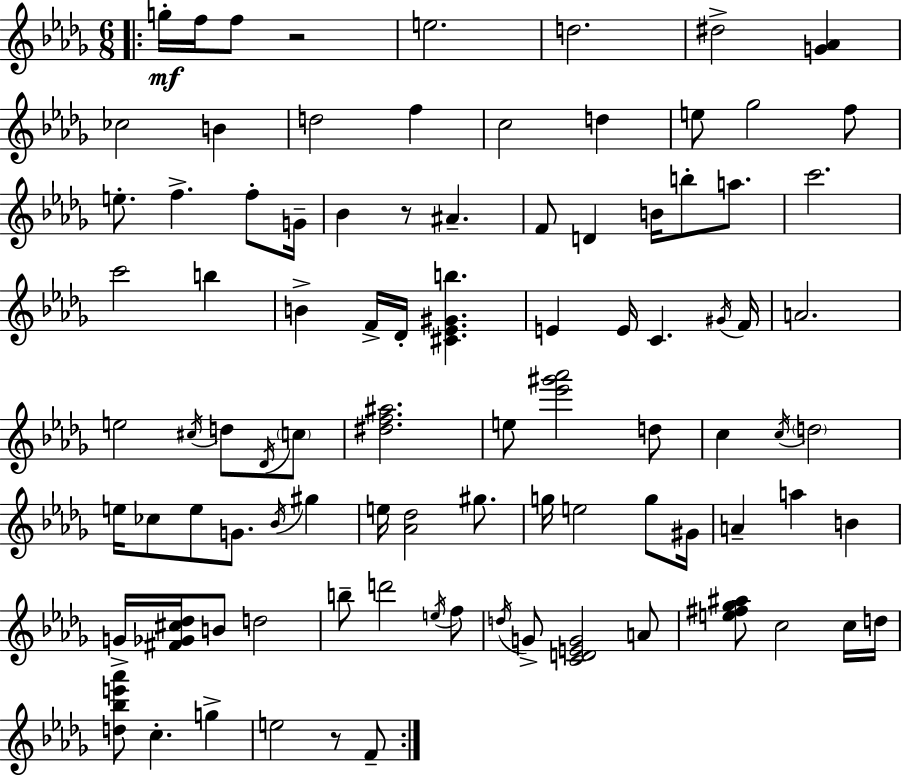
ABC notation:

X:1
T:
M:6/8
L:1/8
K:Bbm
|: !mf!.=g/2 f/2 f z4 | =e6 | =d6 | !accent!^d4 [=GA]2 |
_c4 =B2 | =d4 f2 | c4 =d2 | =e g4 f |
.=e3/2 !accent!f3 .f !tenuto!=G/2 | B2 z !tenuto!^A3 | F =D2 =B/2 .=b =a3/2 | c'6 |
c'4 =b2 | !accent!=B2 !accent!F/2 .D/2 [^CE^G=b]3 | =E2 =E/2 C3 {/^G/2} F/2 | =A6 |
=e4 {/^c/2} =d {/_D/2} =c | [^df^a]6 | =e [_e'^g'a']4 =d | c2 {/c/2} =d4 |
=e/2 _c =e =G3/2 {/B/2} ^g2 | =e/2 [Ad]4 ^g3/2 | =g/2 =e4 =g ^G/2 | !tenuto!=A2 =a2 =B2 |
!accent!=G/2 [^F_G^cd]/2 =B =d4 | !tenuto!=b =d'4 {/=e/2} f | {/=d/2} !accent!=G [C=D=E=G]4 =A | [=e^fg^a] c4 c/2 =d/2 |
[=db=e'a'] .c3 !accent!=g2 | =e4 z !tenuto!F :|